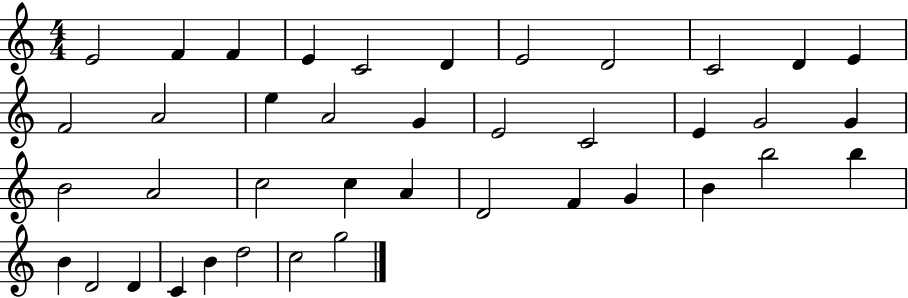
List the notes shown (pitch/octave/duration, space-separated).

E4/h F4/q F4/q E4/q C4/h D4/q E4/h D4/h C4/h D4/q E4/q F4/h A4/h E5/q A4/h G4/q E4/h C4/h E4/q G4/h G4/q B4/h A4/h C5/h C5/q A4/q D4/h F4/q G4/q B4/q B5/h B5/q B4/q D4/h D4/q C4/q B4/q D5/h C5/h G5/h